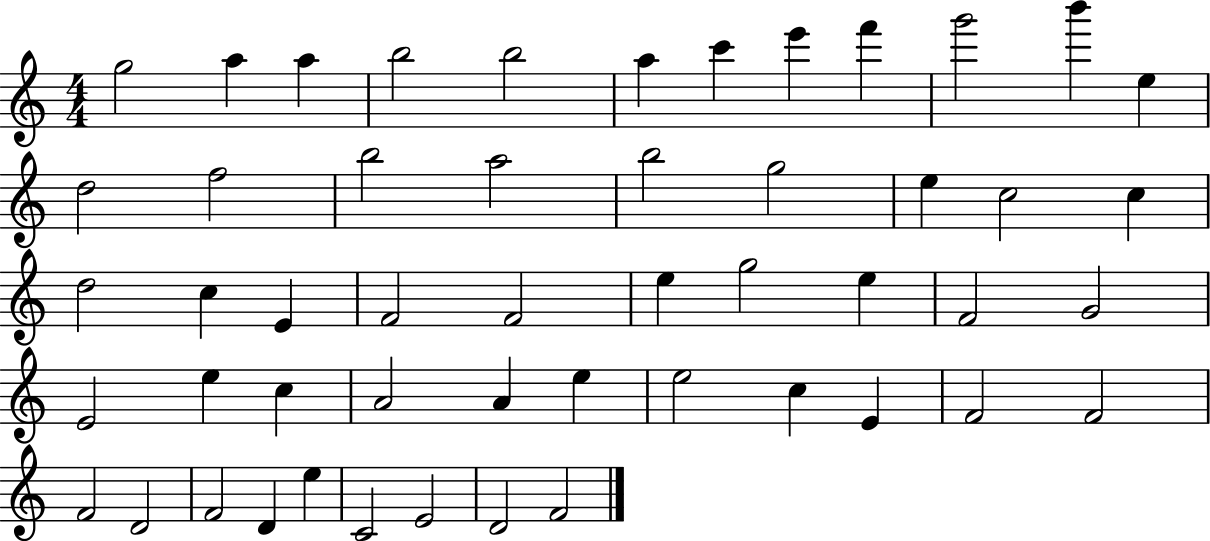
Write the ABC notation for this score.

X:1
T:
M:4/4
L:1/8
K:C
g4 a2 a2 | b4 b4 | a2 c'2 e'2 f'2 | g'4 b'2 e2 |
d4 f4 | b4 a4 | b4 g4 | e2 c4 c2 |
d4 c2 E2 | F4 F4 | e2 g4 e2 | F4 G4 |
E4 e2 c2 | A4 A2 e2 | e4 c2 E2 | F4 F4 |
F4 D4 | F4 D2 e2 | C4 E4 | D4 F4 |]